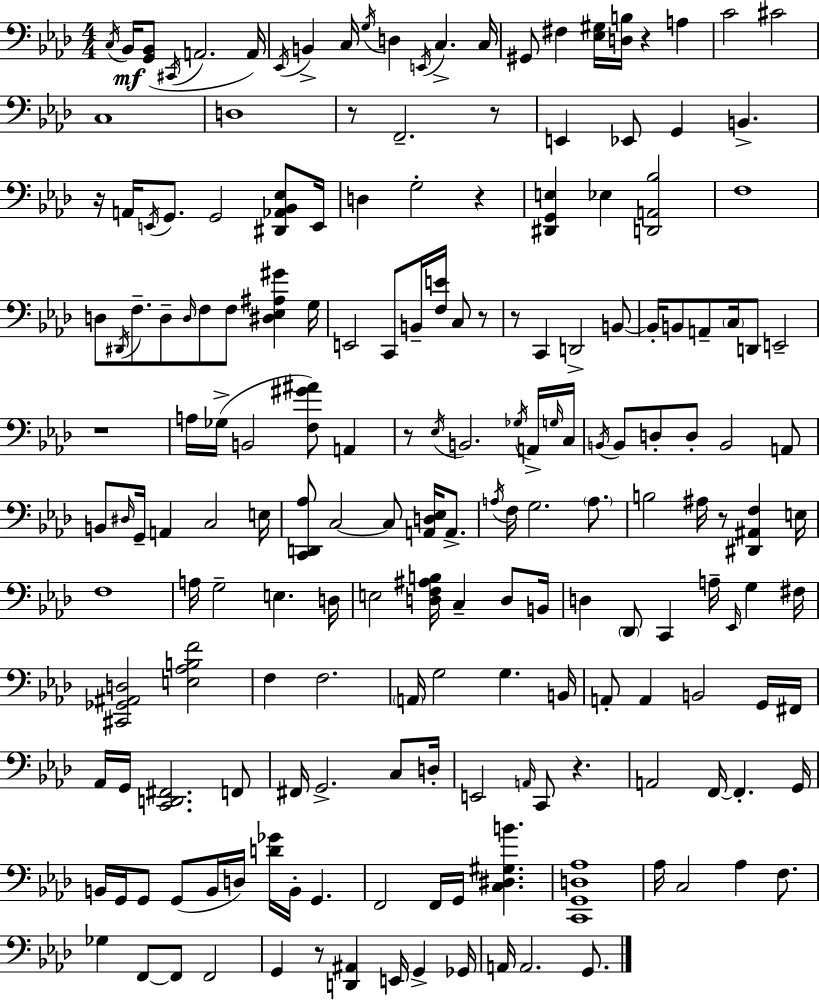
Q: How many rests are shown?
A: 12